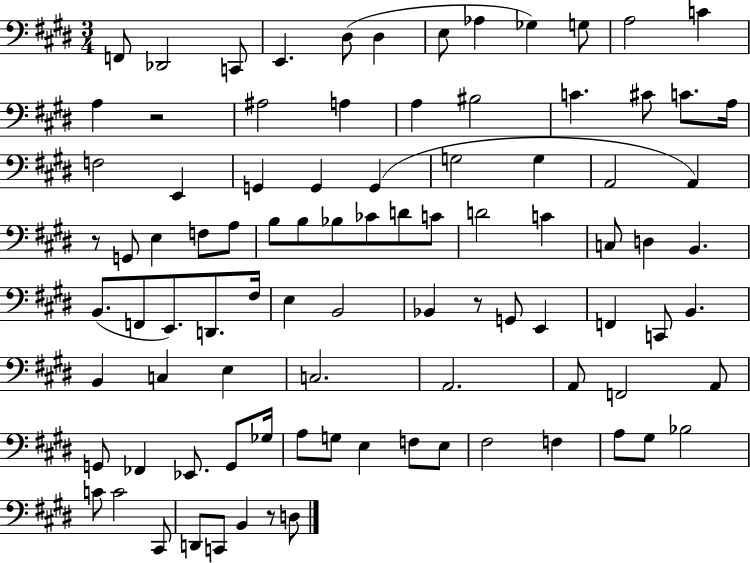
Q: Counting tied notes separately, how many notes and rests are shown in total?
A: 92